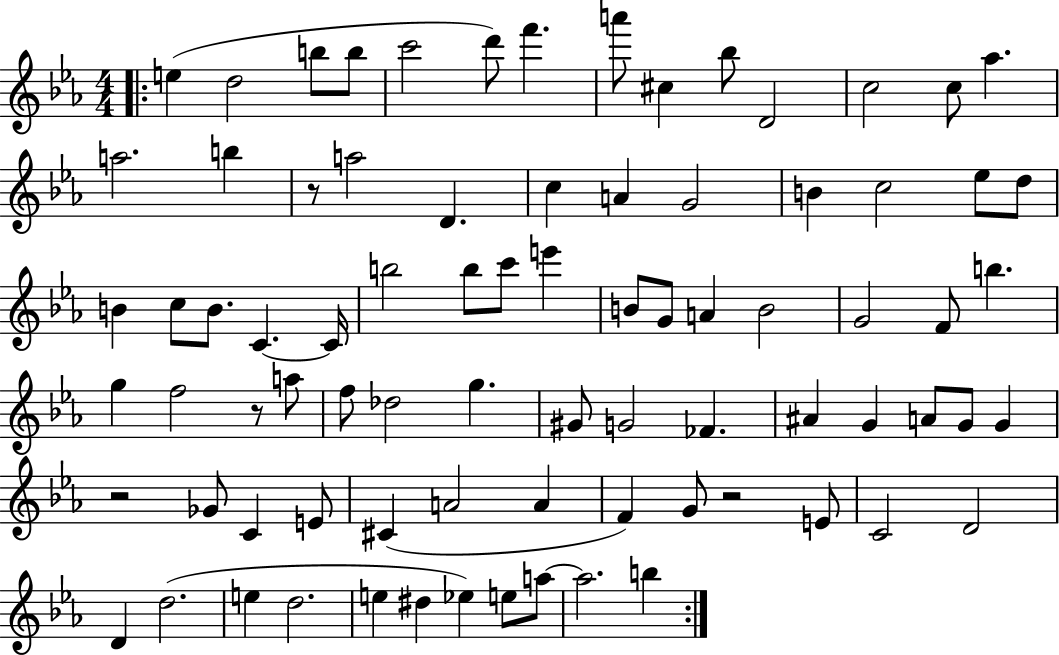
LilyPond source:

{
  \clef treble
  \numericTimeSignature
  \time 4/4
  \key ees \major
  \repeat volta 2 { \bar ".|:" e''4( d''2 b''8 b''8 | c'''2 d'''8) f'''4. | a'''8 cis''4 bes''8 d'2 | c''2 c''8 aes''4. | \break a''2. b''4 | r8 a''2 d'4. | c''4 a'4 g'2 | b'4 c''2 ees''8 d''8 | \break b'4 c''8 b'8. c'4.~ c'16 | b''2 b''8 c'''8 e'''4 | b'8 g'8 a'4 b'2 | g'2 f'8 b''4. | \break g''4 f''2 r8 a''8 | f''8 des''2 g''4. | gis'8 g'2 fes'4. | ais'4 g'4 a'8 g'8 g'4 | \break r2 ges'8 c'4 e'8 | cis'4( a'2 a'4 | f'4) g'8 r2 e'8 | c'2 d'2 | \break d'4 d''2.( | e''4 d''2. | e''4 dis''4 ees''4) e''8 a''8~ | a''2. b''4 | \break }
}